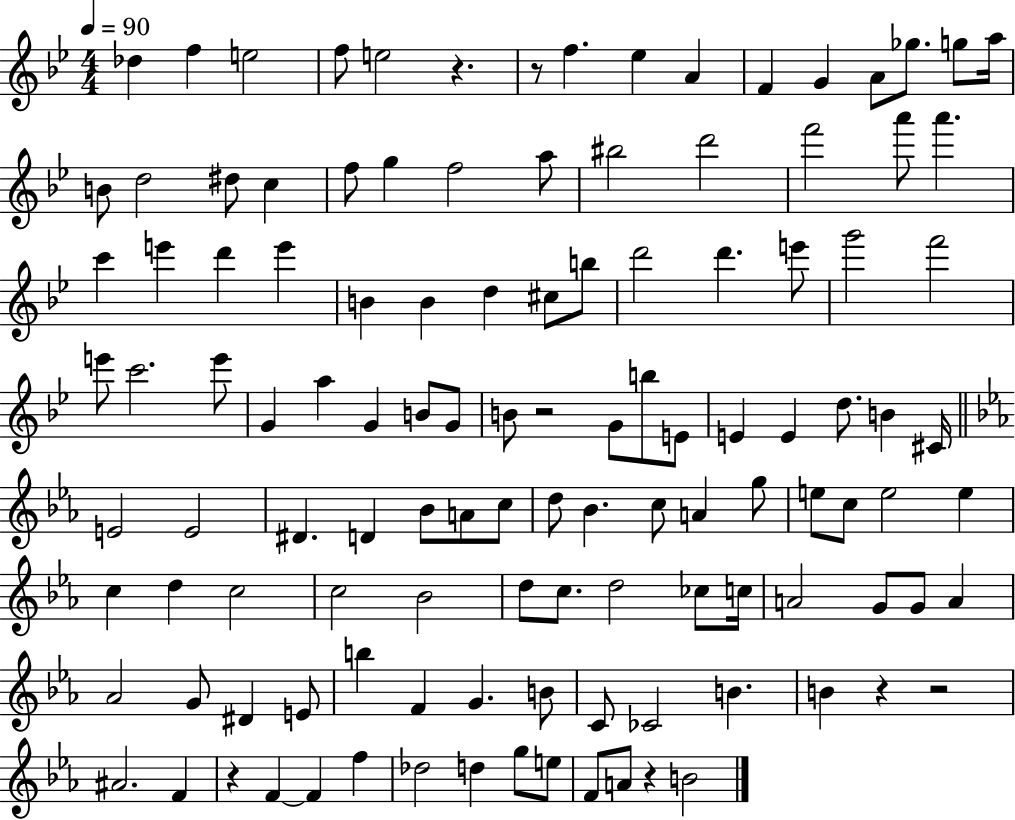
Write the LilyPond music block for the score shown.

{
  \clef treble
  \numericTimeSignature
  \time 4/4
  \key bes \major
  \tempo 4 = 90
  des''4 f''4 e''2 | f''8 e''2 r4. | r8 f''4. ees''4 a'4 | f'4 g'4 a'8 ges''8. g''8 a''16 | \break b'8 d''2 dis''8 c''4 | f''8 g''4 f''2 a''8 | bis''2 d'''2 | f'''2 a'''8 a'''4. | \break c'''4 e'''4 d'''4 e'''4 | b'4 b'4 d''4 cis''8 b''8 | d'''2 d'''4. e'''8 | g'''2 f'''2 | \break e'''8 c'''2. e'''8 | g'4 a''4 g'4 b'8 g'8 | b'8 r2 g'8 b''8 e'8 | e'4 e'4 d''8. b'4 cis'16 | \break \bar "||" \break \key ees \major e'2 e'2 | dis'4. d'4 bes'8 a'8 c''8 | d''8 bes'4. c''8 a'4 g''8 | e''8 c''8 e''2 e''4 | \break c''4 d''4 c''2 | c''2 bes'2 | d''8 c''8. d''2 ces''8 c''16 | a'2 g'8 g'8 a'4 | \break aes'2 g'8 dis'4 e'8 | b''4 f'4 g'4. b'8 | c'8 ces'2 b'4. | b'4 r4 r2 | \break ais'2. f'4 | r4 f'4~ f'4 f''4 | des''2 d''4 g''8 e''8 | f'8 a'8 r4 b'2 | \break \bar "|."
}